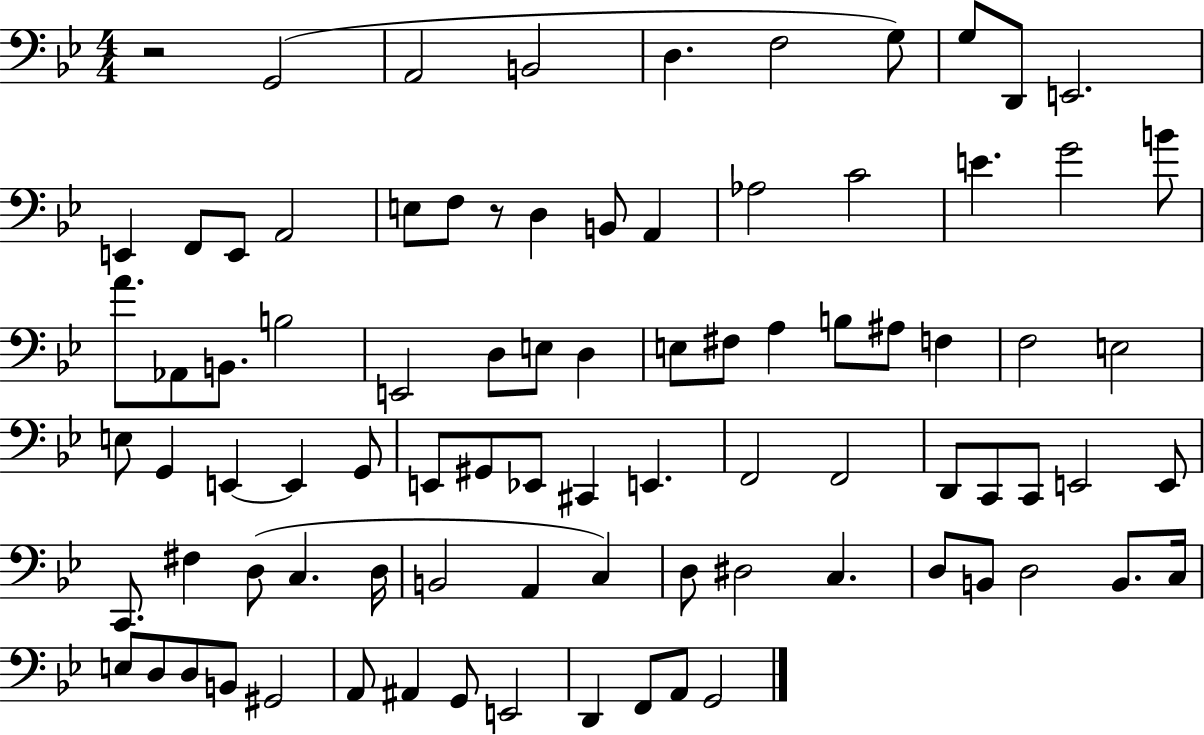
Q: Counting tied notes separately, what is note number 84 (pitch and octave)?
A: A2